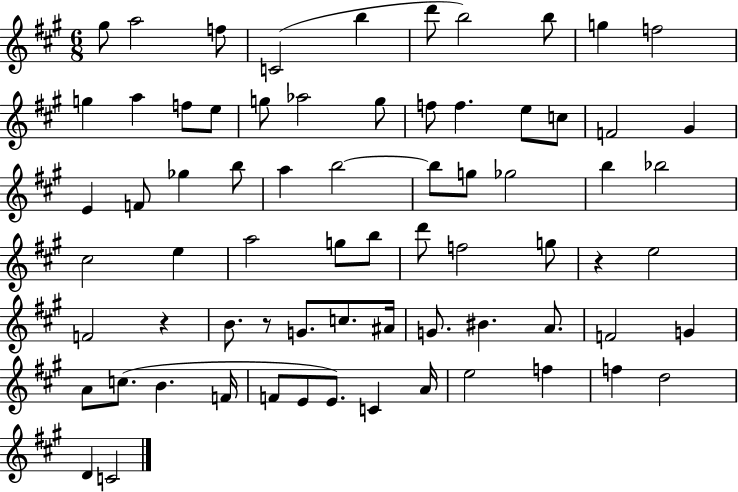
G#5/e A5/h F5/e C4/h B5/q D6/e B5/h B5/e G5/q F5/h G5/q A5/q F5/e E5/e G5/e Ab5/h G5/e F5/e F5/q. E5/e C5/e F4/h G#4/q E4/q F4/e Gb5/q B5/e A5/q B5/h B5/e G5/e Gb5/h B5/q Bb5/h C#5/h E5/q A5/h G5/e B5/e D6/e F5/h G5/e R/q E5/h F4/h R/q B4/e. R/e G4/e. C5/e. A#4/s G4/e. B#4/q. A4/e. F4/h G4/q A4/e C5/e. B4/q. F4/s F4/e E4/e E4/e. C4/q A4/s E5/h F5/q F5/q D5/h D4/q C4/h